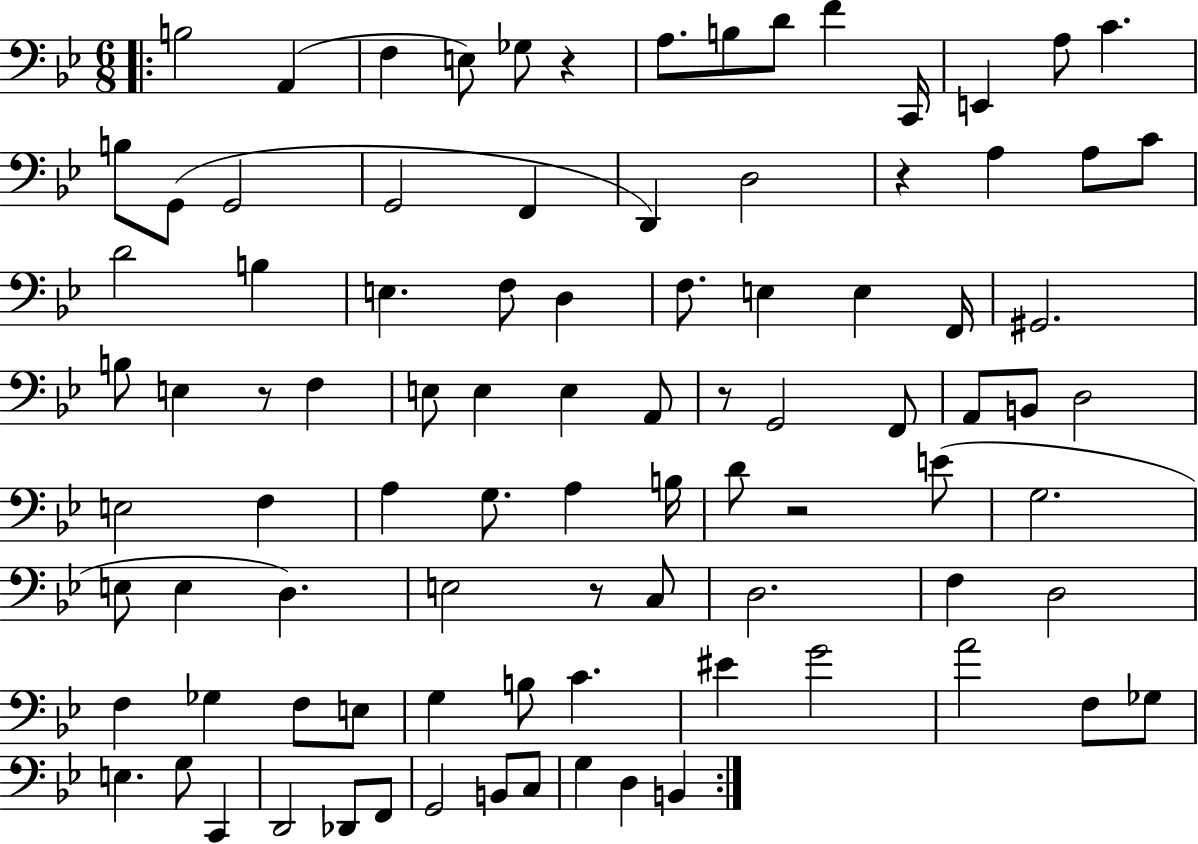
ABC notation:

X:1
T:
M:6/8
L:1/8
K:Bb clef=bass
|: =B,4 (A,,2 | F,2 =E,) _G, z2 | A,3/2 =B, D F2 C,,/2 | =E,,2 A, C3 |
=B, (G,, G,,4 | G,,4 F,,2 | D,,2) D,4 | z2 A,2 A, C |
D4 =B,2 | =E,3 F, D,2 | F,3/2 =E,2 =E,2 F,,/2 | ^G,,6 |
=B, =E,2 z F,2 | =E, =E,2 =E,2 A,, | z G,,4 F,, | A,, =B,, D,4 |
=E,4 F,2 | A,2 G,3/2 A,2 =B,/2 | D z4 (=E | G,6 |
=E, =E,2 D,3) | =E,4 z C, | D,6 | F,2 D,4 |
F,2 _G,2 F, =E, | G,2 =B, C3 | ^E2 G4 | A4 F, _G, |
=E,3 G, C,,2 | D,,4 _D,, F,, | G,,4 =B,, C, | G,2 D,2 =B,,2 :|